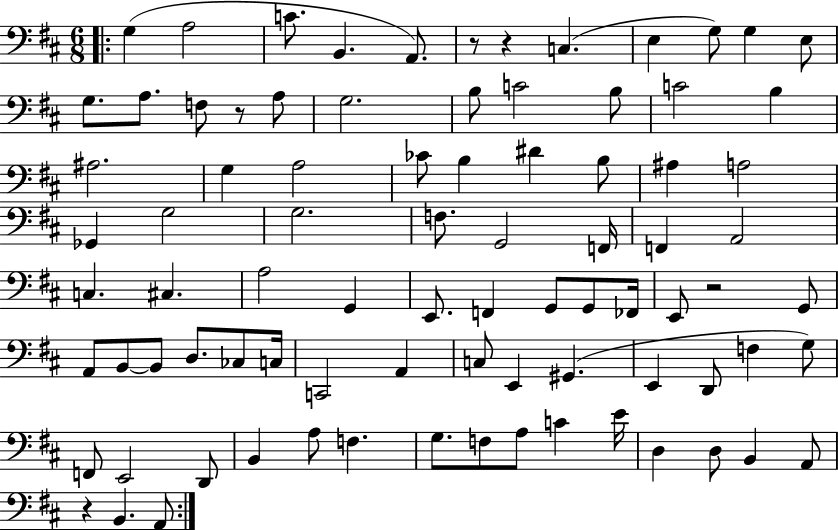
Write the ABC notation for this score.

X:1
T:
M:6/8
L:1/8
K:D clef=bass
|: (G,2 A,4 | =C3/2 B,,3 A,,3/2) | z z2 (=C,3 | E,2 G,) G,2 E, |
G,3/2 A,3/2 =F, z A, | G,6 | B, =C4 B, | =C4 B,2 |
^A,6 | G,2 A,4 | _C B,2 ^D2 B, | ^A,2 =A,4 |
_G,,2 =G,4 | G,6 | =F,3/2 G,,4 =F,,/2 | =F,,2 A,,4 |
=C,3 ^C,3 | A,4 G,,2 | E,,3/2 =F,,2 G,, G,, _F,,/2 | E,, z4 G,, |
A,, B,,- B,, D,3/2 _C, =C,/2 | =C,,4 A,,2 | =C, E,,2 (^G,,3 | E,,2 D,, =F,2 G,) |
=F,, E,,4 D,, | B,,2 A, =F,3 | G,3/2 =F, A, =C2 E/2 | D,2 D, B,,2 A,, |
z2 B,,3 A,, :|